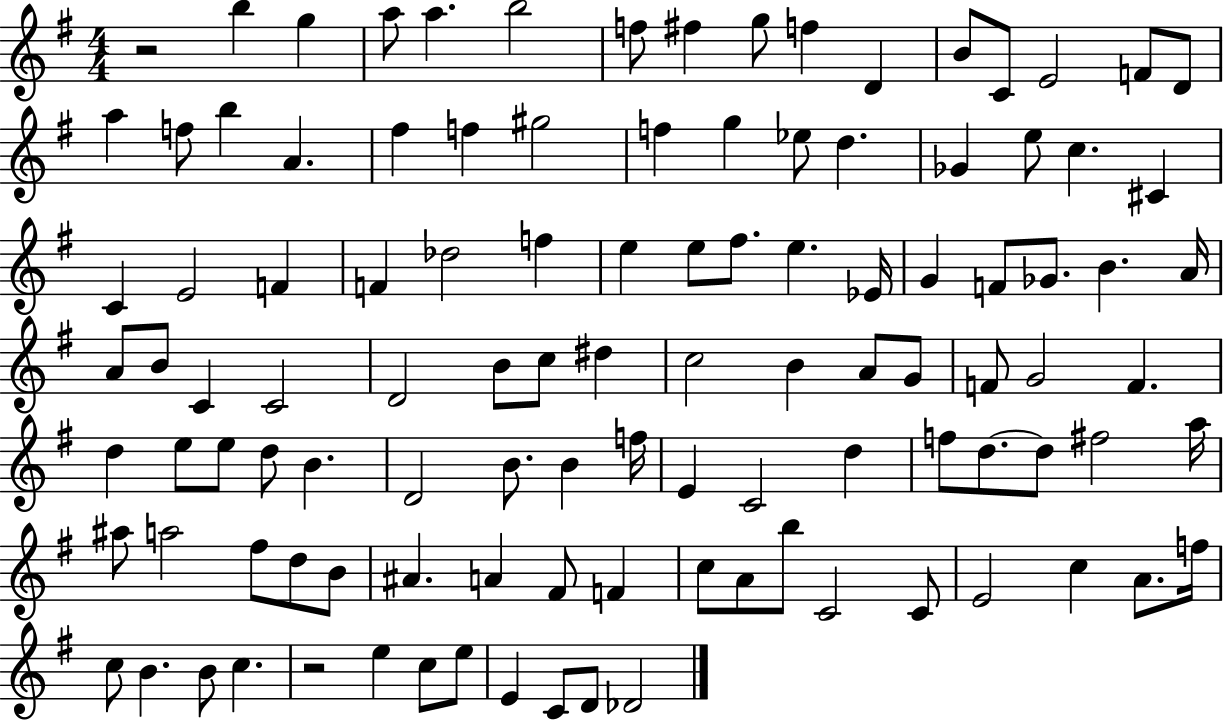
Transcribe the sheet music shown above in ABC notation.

X:1
T:
M:4/4
L:1/8
K:G
z4 b2 g2 | a a3 b4 | =f ^f2 g =f2 D2 | B C E4 =F D |
a2 =f b2 A3 | f2 =f2 ^g4 | =f2 g2 _e d3 | _G2 e c3 ^C2 |
C2 E4 =F2 | =F2 _d4 =f2 | e2 e f3/2 e3 _E/2 | G2 =F _G3/2 B3 A/2 |
A B C2 C4 | D4 B c ^d2 | c4 B2 A G | =F G4 =F3 |
d2 e e d B3 | D4 B3/2 B2 =f/2 | E2 C4 d2 | =f d3/2- d ^f4 a/2 |
^a =a4 f d B | ^A3 =A2 F =F2 | c A b C4 C | E4 c2 A3/2 =f/2 |
c B3 B c3 | z4 e2 c e | E2 C D _D4 |]